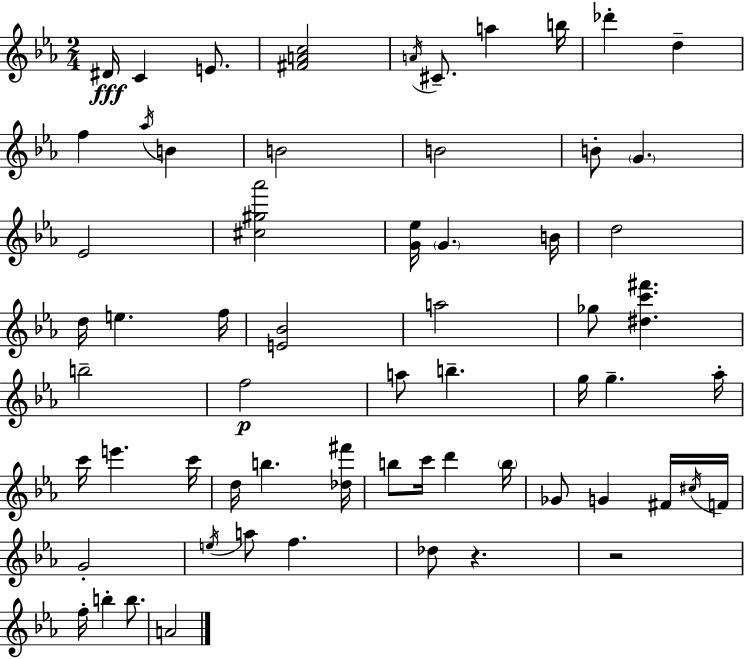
X:1
T:
M:2/4
L:1/8
K:Cm
!fff!^D/2 C2 =E3/2 | [^F=Ac]4 | {/=A/2} !tenuto!^C3/2 =a2 =b/2 | ._d'2 !tenuto!=d2 |
f2 {/a/2} =B2 | =B4 | =B4 | .=B G3 |
E4 | [^c^ga']4 | [Ge]/2 G3 =B/2 | d4 |
d/2 =e3 f/2 | [=EB]4 | =a4 | _g [^dc'^f']3 |
!tenuto!=b4 | !p!f4 | =a !tenuto!=b3 | g/2 !tenuto!g3 .a/2 |
c'/2 =e'3 c'/2 | d/2 =b3 [_d^f']/2 | =b c'/2 d'2 =b/2 | _G =G2 ^F/2 {/^c/2} =F/2 |
.G4 | {/=e/2} =a f3 | _d z3 | z4 |
.f/2 .=b2 =b3/2 | =A4 |]